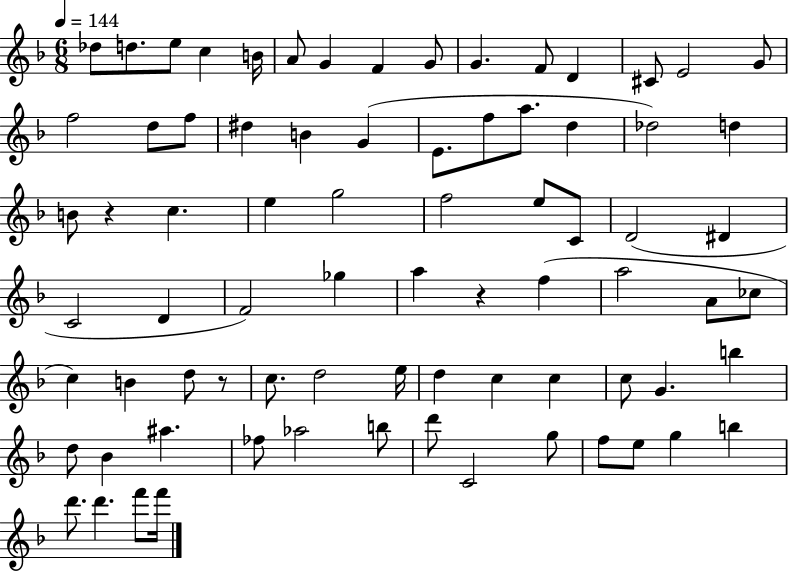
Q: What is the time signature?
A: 6/8